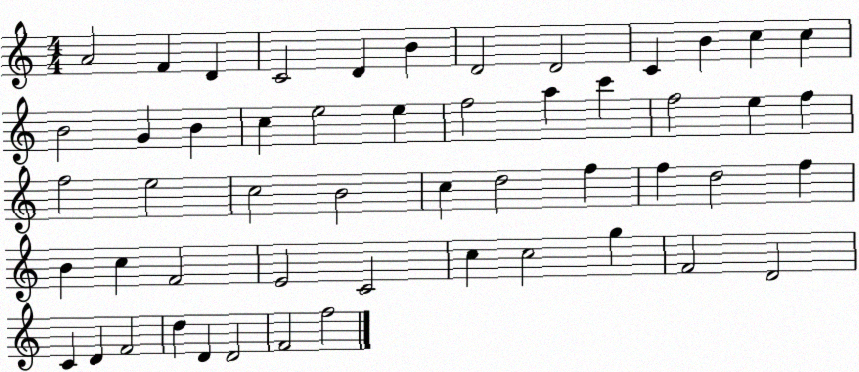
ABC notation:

X:1
T:
M:4/4
L:1/8
K:C
A4 F2 D2 | C4 D2 B2 | D4 D4 | C2 B2 c2 c2 |
B4 G2 B2 | c2 e4 e2 | f4 a2 c'2 | f4 e2 f2 |
f4 e4 | c4 B4 | c2 d4 f2 | f2 d4 f2 |
B2 c2 F4 | E4 C4 | c2 c4 g2 | F4 D4 |
C2 D2 F4 | d2 D2 D4 | F4 f4 |]